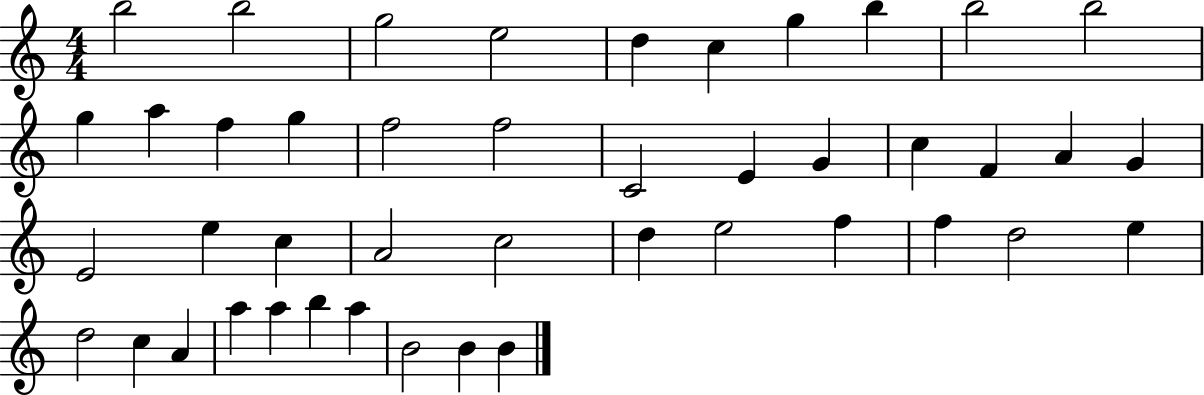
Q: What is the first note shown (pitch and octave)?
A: B5